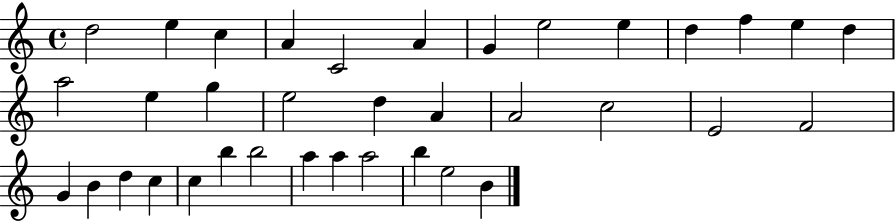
D5/h E5/q C5/q A4/q C4/h A4/q G4/q E5/h E5/q D5/q F5/q E5/q D5/q A5/h E5/q G5/q E5/h D5/q A4/q A4/h C5/h E4/h F4/h G4/q B4/q D5/q C5/q C5/q B5/q B5/h A5/q A5/q A5/h B5/q E5/h B4/q